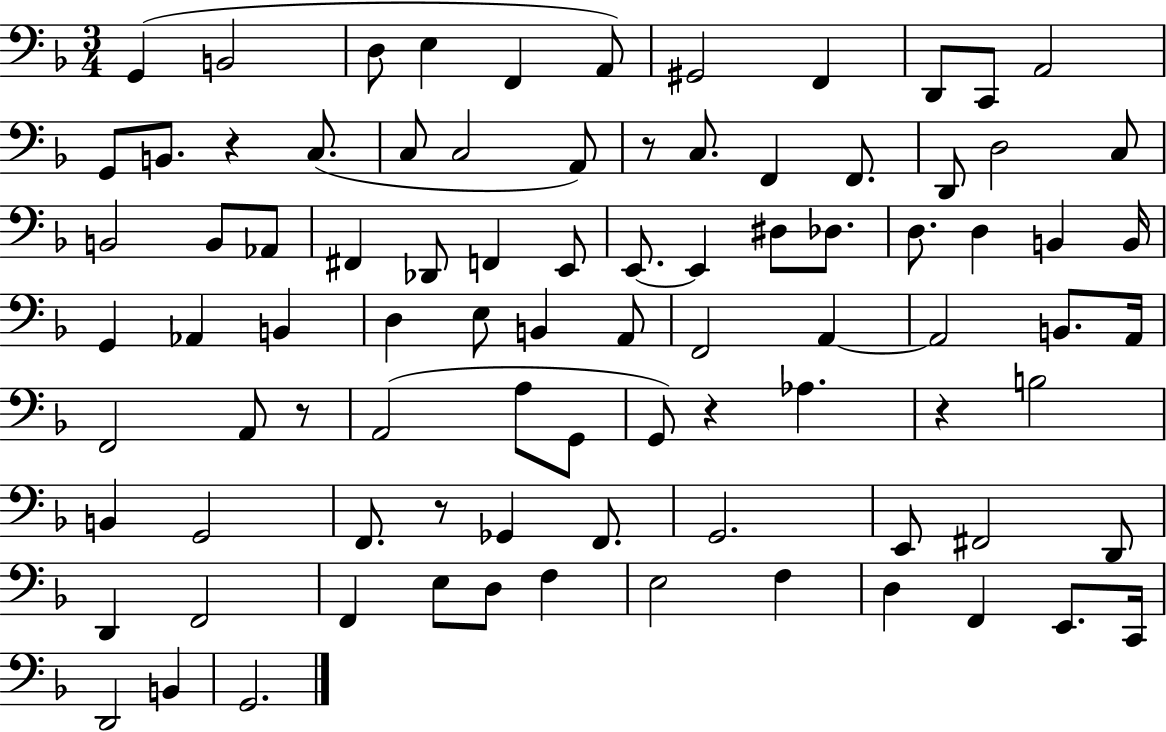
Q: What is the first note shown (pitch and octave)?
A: G2